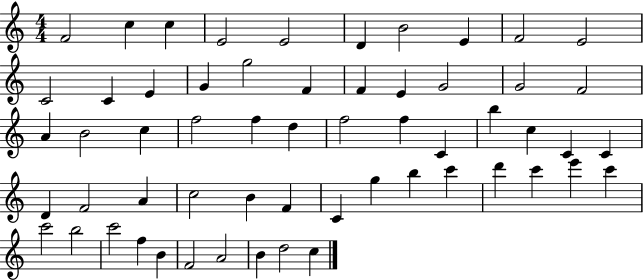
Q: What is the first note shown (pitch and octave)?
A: F4